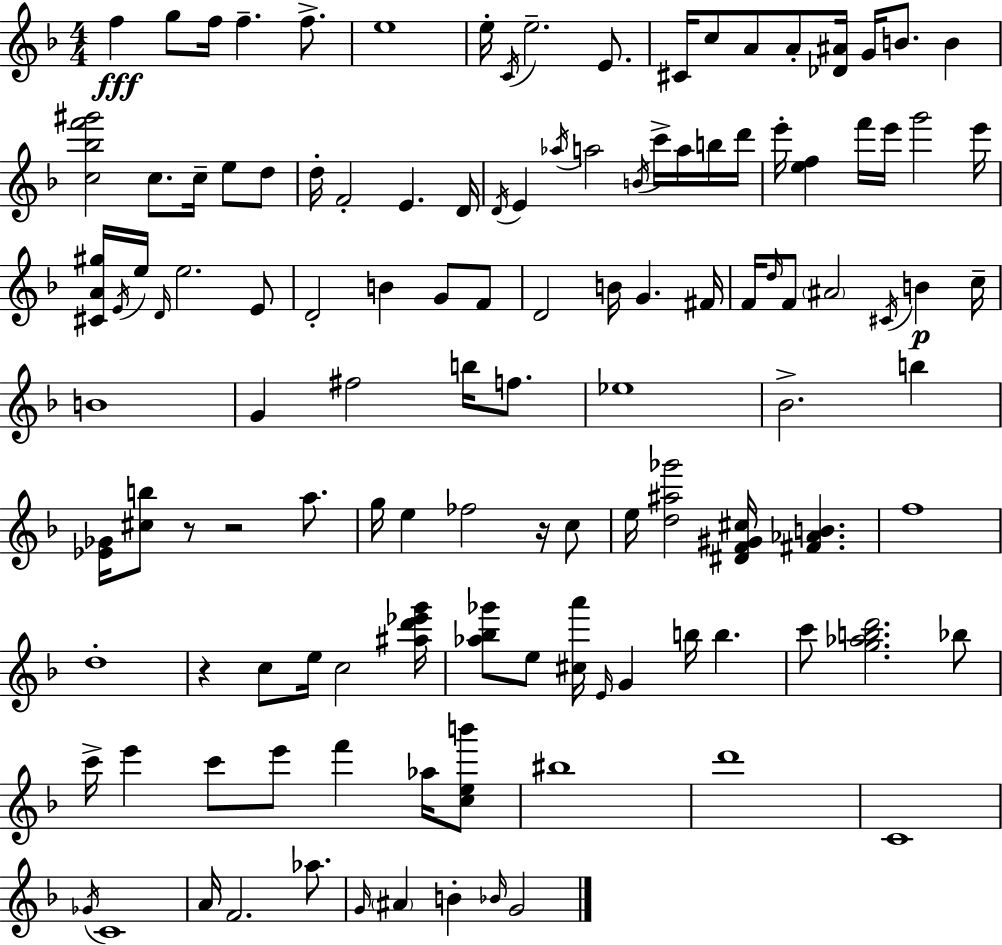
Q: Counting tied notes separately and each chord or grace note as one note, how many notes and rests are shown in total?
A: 122